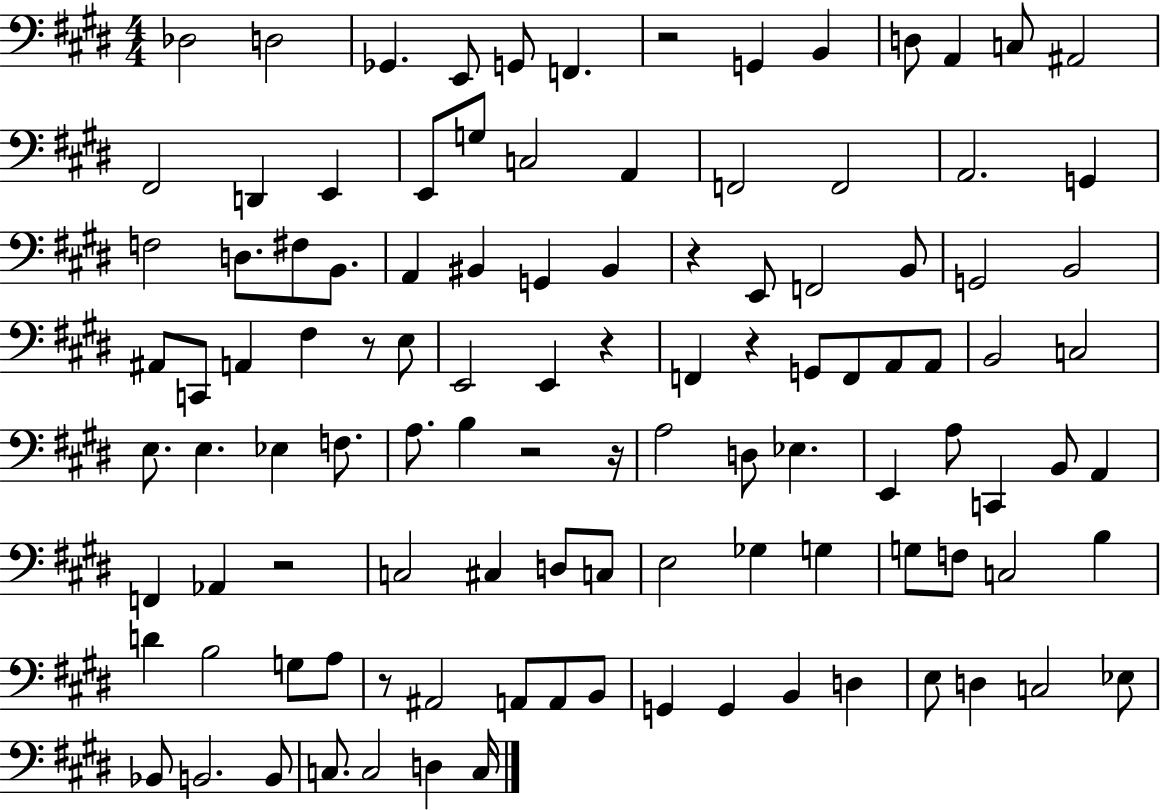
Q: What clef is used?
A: bass